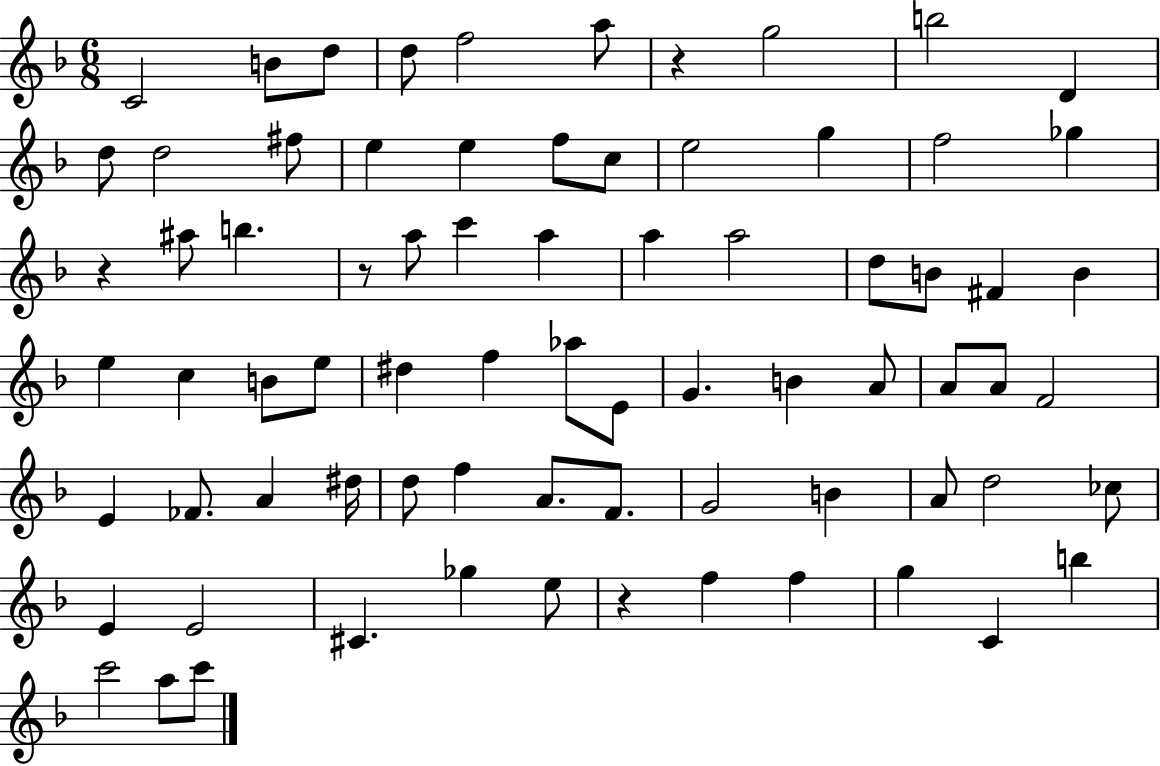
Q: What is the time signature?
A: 6/8